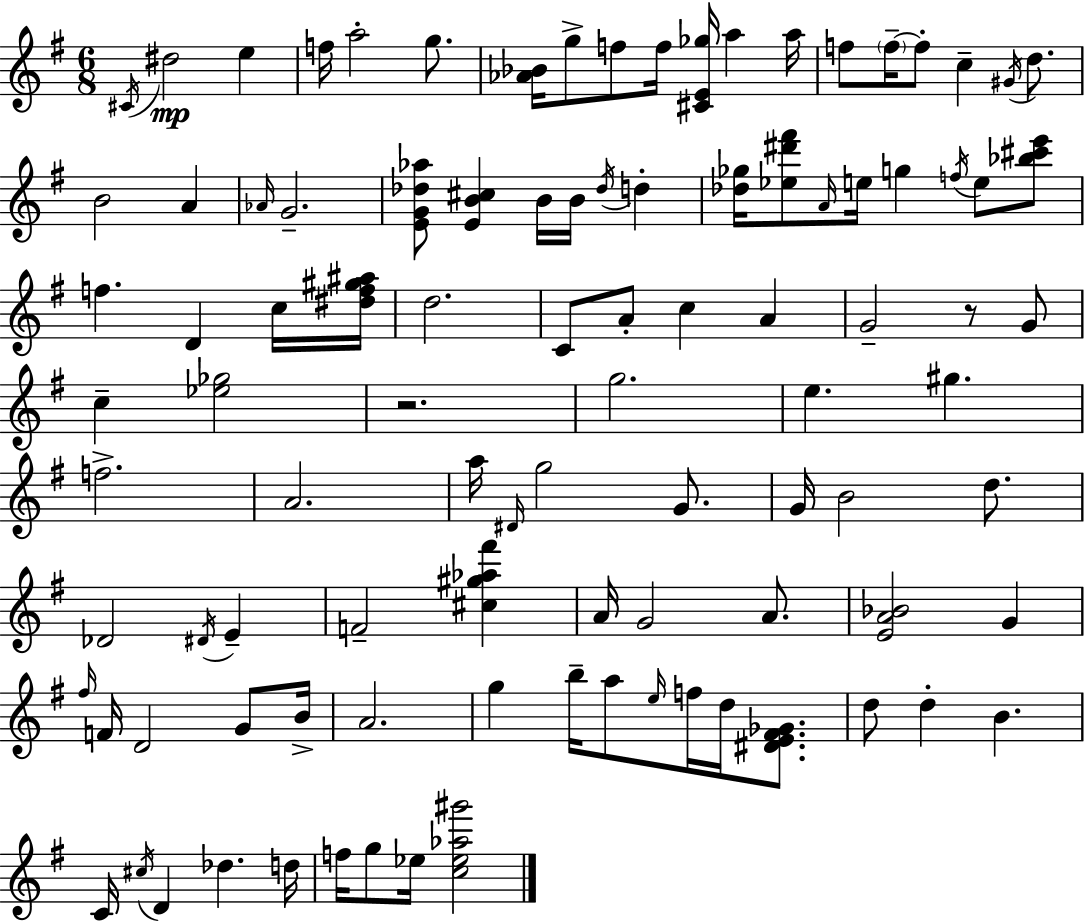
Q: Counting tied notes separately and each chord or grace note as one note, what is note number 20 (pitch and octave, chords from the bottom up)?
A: B4